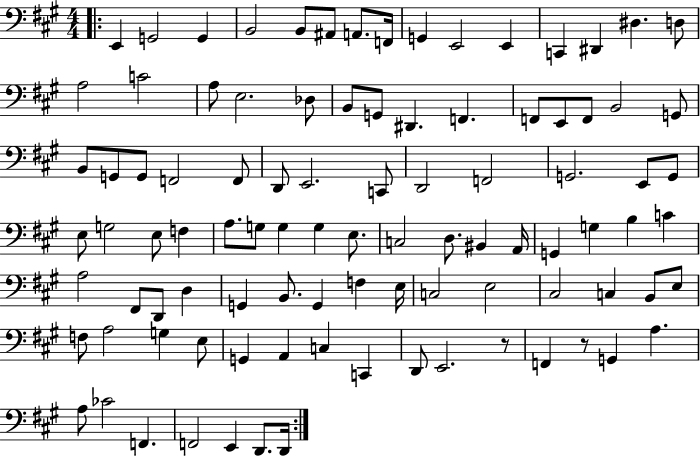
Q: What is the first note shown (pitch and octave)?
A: E2